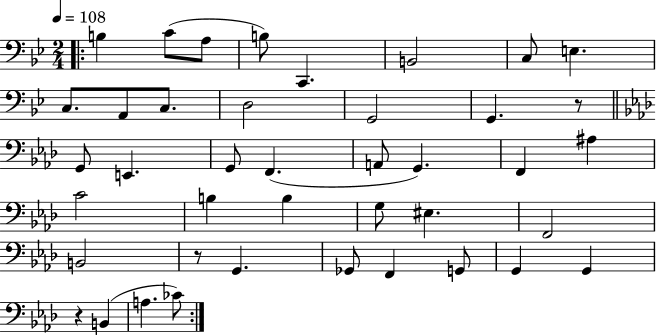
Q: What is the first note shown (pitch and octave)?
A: B3